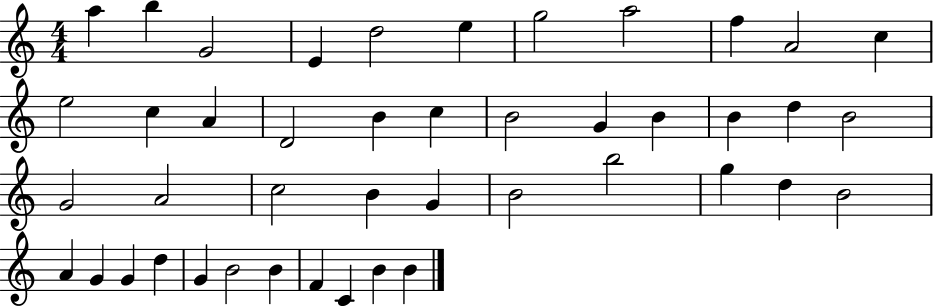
A5/q B5/q G4/h E4/q D5/h E5/q G5/h A5/h F5/q A4/h C5/q E5/h C5/q A4/q D4/h B4/q C5/q B4/h G4/q B4/q B4/q D5/q B4/h G4/h A4/h C5/h B4/q G4/q B4/h B5/h G5/q D5/q B4/h A4/q G4/q G4/q D5/q G4/q B4/h B4/q F4/q C4/q B4/q B4/q